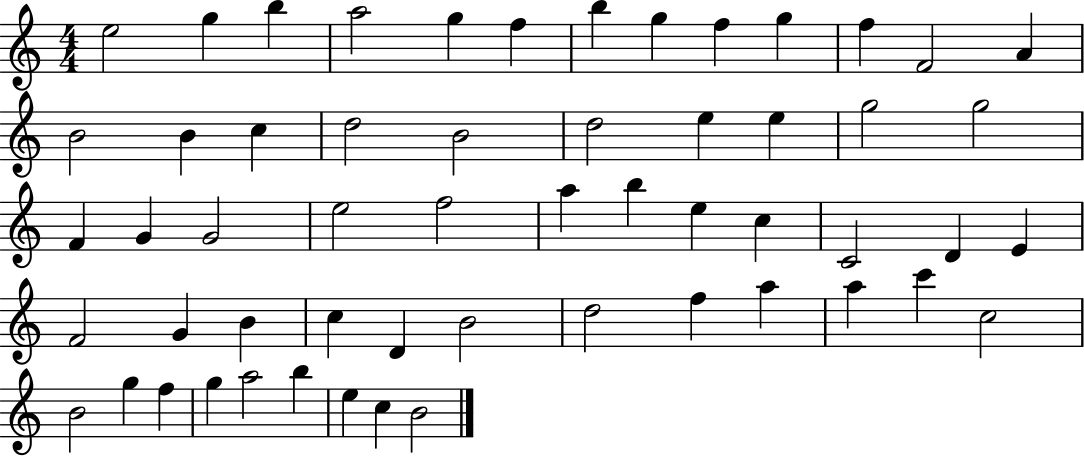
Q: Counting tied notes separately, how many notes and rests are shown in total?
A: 56